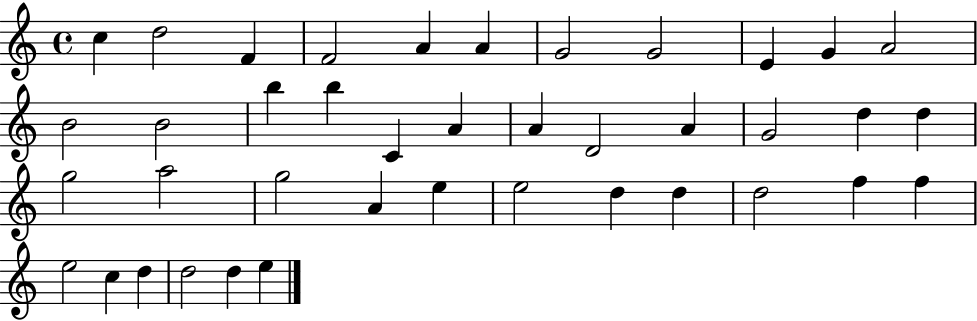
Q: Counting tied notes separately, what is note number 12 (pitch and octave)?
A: B4